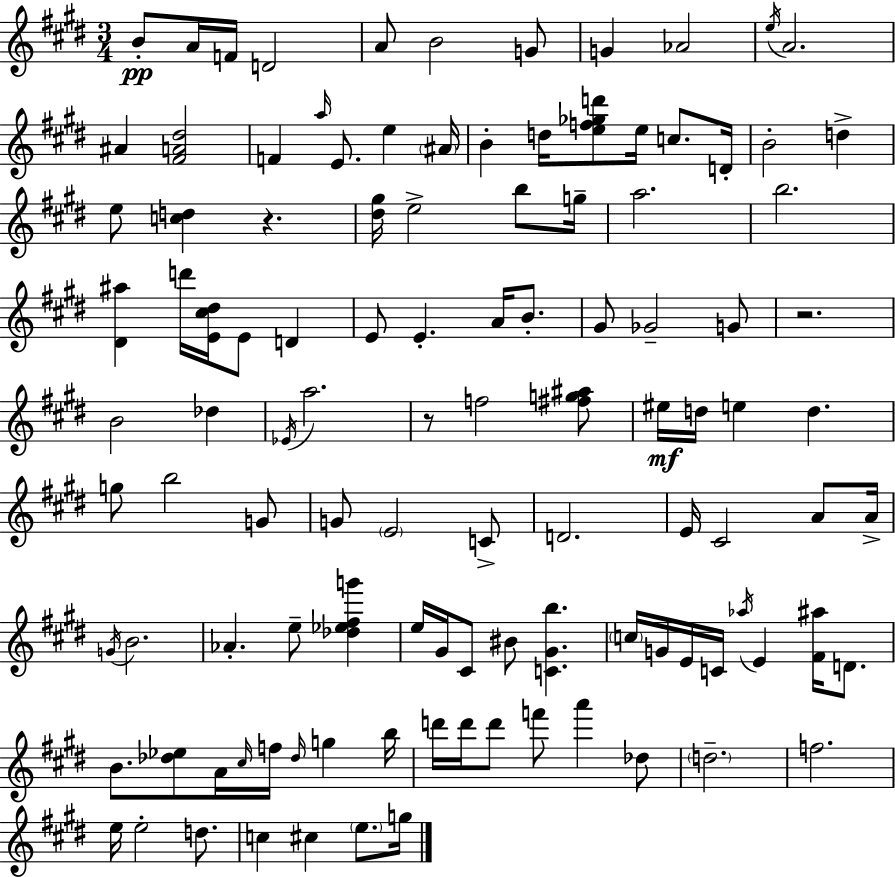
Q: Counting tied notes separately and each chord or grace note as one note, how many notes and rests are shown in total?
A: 111